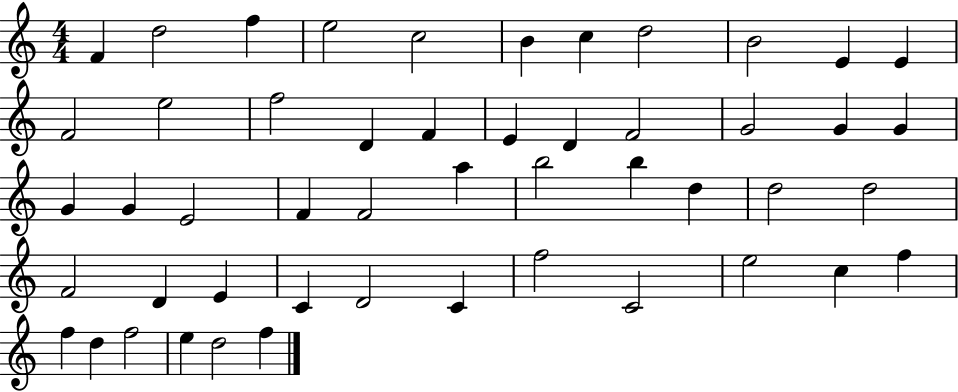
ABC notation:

X:1
T:
M:4/4
L:1/8
K:C
F2 d4 f2 | e4 c4 | B2 c2 d4 | B4 E2 E2 |
F4 e4 | f4 D2 F2 | E2 D2 F4 | G4 G2 G2 |
G2 G2 E4 | F2 F4 a2 | b4 b2 d2 | d4 d4 |
F4 D2 E2 | C2 D4 C2 | f4 C4 | e4 c2 f2 |
f2 d2 f4 | e2 d4 f2 |]